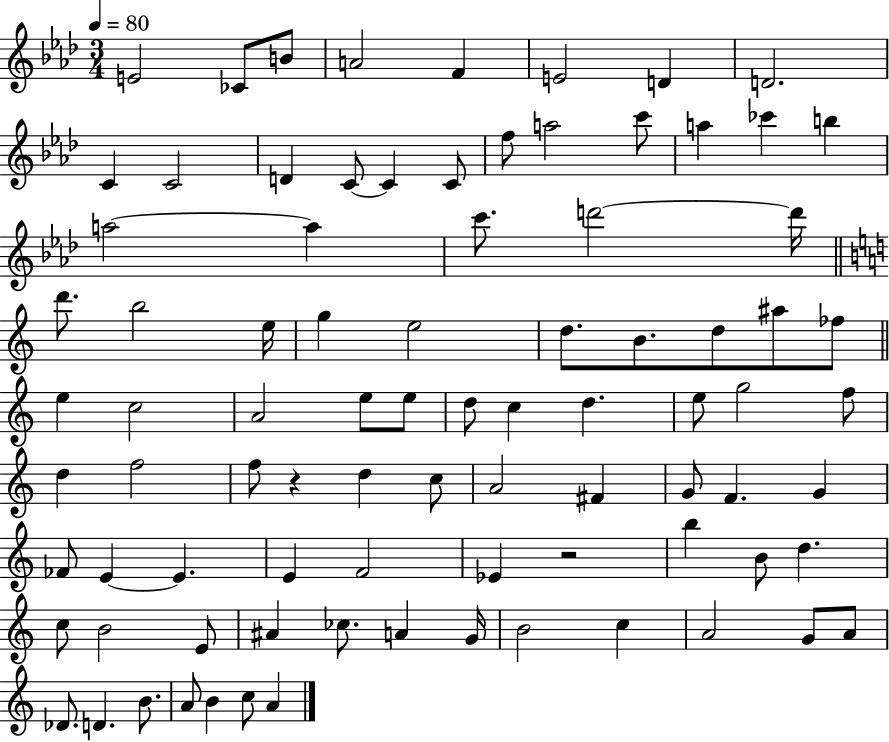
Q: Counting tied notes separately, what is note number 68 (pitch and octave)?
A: E4